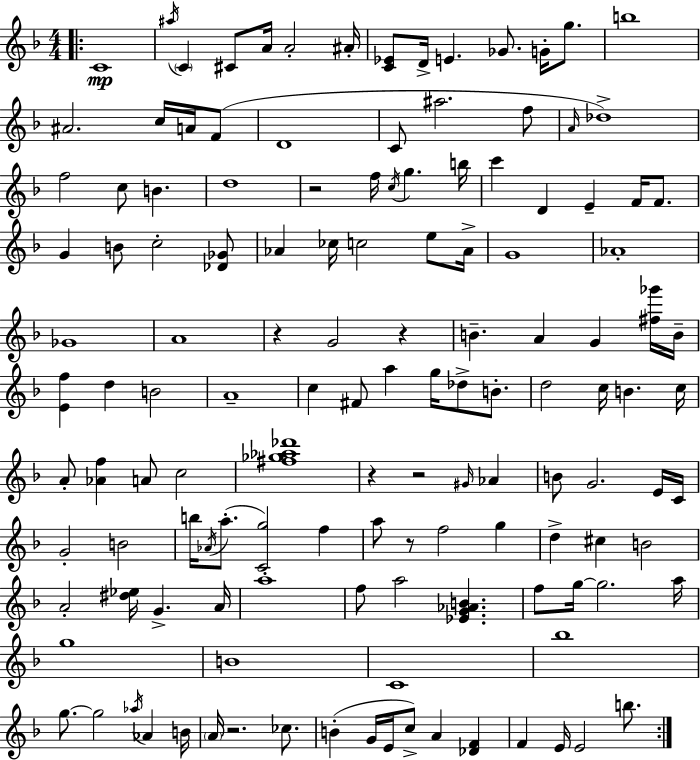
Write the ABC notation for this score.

X:1
T:
M:4/4
L:1/8
K:Dm
|: !mp!C8 | {/^a/2} C2 ^C =A/2 .=A4 .^A/2 | [C_E] !accent!D/2 =E3 _G3/2 .=G/2 =g3/2 | =b8 |
^A6 c/2 =A/2 (F | D8 | C ^a6 f | {A/2} !accent!_d8) |
f4 c =B3 | d8 | z4 f/2 {/c/2} g3 =b/2 | c'2 D2 !tenuto!E2 F/2 F3/2 |
G2 =B .c4 [_D_G] | _A2 _c/2 =c4 e !accent!_A/2 | G8 | ._A8 |
_G8 | A8 | z2 G4 z2 | !tenuto!=B3 A2 G2 [^f_g']/2 !tenuto!=B/2 |
[Ef]2 d2 =B4 | !tenuto!A8 | c2 ^F a2 g/2 !accent!_d .=B3/2 | d4 c/2 =B3 c/2 |
.A [_Af]2 =A c4 | [^f_g_a_d']8 | z2 z4 {^G/2} _A2 | =B G6 E/2 C/2 |
.G4 =B4 | =b/2 {/_A/2} (.=a3/2 [Cg]4) f2 | a z f4 g2 | !accent!d2 ^c2 =B4 |
.A4 [^d_e]/2 !accent!G3 A/2 | .a8 | f a4 [_EG_A=B]3 | f g/2- g6 a/2 |
g8 | =B8 | C8 | b8 |
g3/2- g4 {/_a/2} _A2 =B/2 | A/2 z6 _c3/2 | (.=B2 G/2 E/2 !accent!c) A2 [_DF]2 | F2 E/2 E4 =b3/2 :|